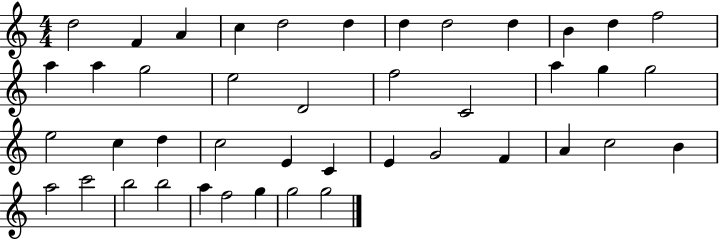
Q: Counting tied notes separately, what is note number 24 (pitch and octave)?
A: C5